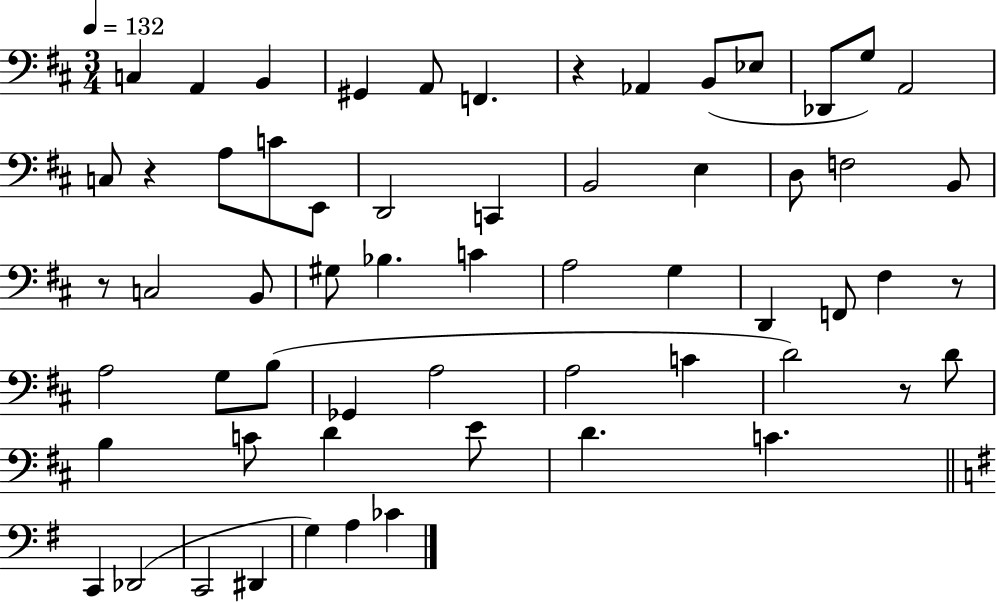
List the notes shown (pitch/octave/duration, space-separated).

C3/q A2/q B2/q G#2/q A2/e F2/q. R/q Ab2/q B2/e Eb3/e Db2/e G3/e A2/h C3/e R/q A3/e C4/e E2/e D2/h C2/q B2/h E3/q D3/e F3/h B2/e R/e C3/h B2/e G#3/e Bb3/q. C4/q A3/h G3/q D2/q F2/e F#3/q R/e A3/h G3/e B3/e Gb2/q A3/h A3/h C4/q D4/h R/e D4/e B3/q C4/e D4/q E4/e D4/q. C4/q. C2/q Db2/h C2/h D#2/q G3/q A3/q Cb4/q